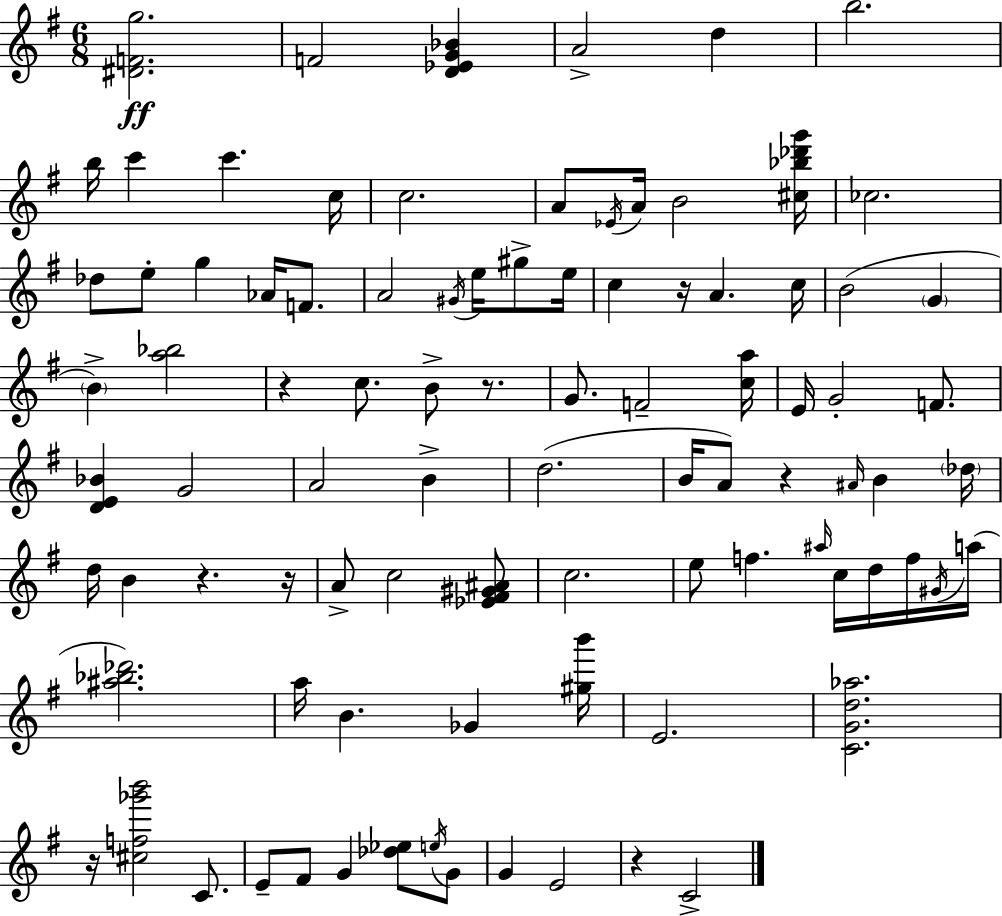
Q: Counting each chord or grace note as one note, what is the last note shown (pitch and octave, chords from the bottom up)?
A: C4